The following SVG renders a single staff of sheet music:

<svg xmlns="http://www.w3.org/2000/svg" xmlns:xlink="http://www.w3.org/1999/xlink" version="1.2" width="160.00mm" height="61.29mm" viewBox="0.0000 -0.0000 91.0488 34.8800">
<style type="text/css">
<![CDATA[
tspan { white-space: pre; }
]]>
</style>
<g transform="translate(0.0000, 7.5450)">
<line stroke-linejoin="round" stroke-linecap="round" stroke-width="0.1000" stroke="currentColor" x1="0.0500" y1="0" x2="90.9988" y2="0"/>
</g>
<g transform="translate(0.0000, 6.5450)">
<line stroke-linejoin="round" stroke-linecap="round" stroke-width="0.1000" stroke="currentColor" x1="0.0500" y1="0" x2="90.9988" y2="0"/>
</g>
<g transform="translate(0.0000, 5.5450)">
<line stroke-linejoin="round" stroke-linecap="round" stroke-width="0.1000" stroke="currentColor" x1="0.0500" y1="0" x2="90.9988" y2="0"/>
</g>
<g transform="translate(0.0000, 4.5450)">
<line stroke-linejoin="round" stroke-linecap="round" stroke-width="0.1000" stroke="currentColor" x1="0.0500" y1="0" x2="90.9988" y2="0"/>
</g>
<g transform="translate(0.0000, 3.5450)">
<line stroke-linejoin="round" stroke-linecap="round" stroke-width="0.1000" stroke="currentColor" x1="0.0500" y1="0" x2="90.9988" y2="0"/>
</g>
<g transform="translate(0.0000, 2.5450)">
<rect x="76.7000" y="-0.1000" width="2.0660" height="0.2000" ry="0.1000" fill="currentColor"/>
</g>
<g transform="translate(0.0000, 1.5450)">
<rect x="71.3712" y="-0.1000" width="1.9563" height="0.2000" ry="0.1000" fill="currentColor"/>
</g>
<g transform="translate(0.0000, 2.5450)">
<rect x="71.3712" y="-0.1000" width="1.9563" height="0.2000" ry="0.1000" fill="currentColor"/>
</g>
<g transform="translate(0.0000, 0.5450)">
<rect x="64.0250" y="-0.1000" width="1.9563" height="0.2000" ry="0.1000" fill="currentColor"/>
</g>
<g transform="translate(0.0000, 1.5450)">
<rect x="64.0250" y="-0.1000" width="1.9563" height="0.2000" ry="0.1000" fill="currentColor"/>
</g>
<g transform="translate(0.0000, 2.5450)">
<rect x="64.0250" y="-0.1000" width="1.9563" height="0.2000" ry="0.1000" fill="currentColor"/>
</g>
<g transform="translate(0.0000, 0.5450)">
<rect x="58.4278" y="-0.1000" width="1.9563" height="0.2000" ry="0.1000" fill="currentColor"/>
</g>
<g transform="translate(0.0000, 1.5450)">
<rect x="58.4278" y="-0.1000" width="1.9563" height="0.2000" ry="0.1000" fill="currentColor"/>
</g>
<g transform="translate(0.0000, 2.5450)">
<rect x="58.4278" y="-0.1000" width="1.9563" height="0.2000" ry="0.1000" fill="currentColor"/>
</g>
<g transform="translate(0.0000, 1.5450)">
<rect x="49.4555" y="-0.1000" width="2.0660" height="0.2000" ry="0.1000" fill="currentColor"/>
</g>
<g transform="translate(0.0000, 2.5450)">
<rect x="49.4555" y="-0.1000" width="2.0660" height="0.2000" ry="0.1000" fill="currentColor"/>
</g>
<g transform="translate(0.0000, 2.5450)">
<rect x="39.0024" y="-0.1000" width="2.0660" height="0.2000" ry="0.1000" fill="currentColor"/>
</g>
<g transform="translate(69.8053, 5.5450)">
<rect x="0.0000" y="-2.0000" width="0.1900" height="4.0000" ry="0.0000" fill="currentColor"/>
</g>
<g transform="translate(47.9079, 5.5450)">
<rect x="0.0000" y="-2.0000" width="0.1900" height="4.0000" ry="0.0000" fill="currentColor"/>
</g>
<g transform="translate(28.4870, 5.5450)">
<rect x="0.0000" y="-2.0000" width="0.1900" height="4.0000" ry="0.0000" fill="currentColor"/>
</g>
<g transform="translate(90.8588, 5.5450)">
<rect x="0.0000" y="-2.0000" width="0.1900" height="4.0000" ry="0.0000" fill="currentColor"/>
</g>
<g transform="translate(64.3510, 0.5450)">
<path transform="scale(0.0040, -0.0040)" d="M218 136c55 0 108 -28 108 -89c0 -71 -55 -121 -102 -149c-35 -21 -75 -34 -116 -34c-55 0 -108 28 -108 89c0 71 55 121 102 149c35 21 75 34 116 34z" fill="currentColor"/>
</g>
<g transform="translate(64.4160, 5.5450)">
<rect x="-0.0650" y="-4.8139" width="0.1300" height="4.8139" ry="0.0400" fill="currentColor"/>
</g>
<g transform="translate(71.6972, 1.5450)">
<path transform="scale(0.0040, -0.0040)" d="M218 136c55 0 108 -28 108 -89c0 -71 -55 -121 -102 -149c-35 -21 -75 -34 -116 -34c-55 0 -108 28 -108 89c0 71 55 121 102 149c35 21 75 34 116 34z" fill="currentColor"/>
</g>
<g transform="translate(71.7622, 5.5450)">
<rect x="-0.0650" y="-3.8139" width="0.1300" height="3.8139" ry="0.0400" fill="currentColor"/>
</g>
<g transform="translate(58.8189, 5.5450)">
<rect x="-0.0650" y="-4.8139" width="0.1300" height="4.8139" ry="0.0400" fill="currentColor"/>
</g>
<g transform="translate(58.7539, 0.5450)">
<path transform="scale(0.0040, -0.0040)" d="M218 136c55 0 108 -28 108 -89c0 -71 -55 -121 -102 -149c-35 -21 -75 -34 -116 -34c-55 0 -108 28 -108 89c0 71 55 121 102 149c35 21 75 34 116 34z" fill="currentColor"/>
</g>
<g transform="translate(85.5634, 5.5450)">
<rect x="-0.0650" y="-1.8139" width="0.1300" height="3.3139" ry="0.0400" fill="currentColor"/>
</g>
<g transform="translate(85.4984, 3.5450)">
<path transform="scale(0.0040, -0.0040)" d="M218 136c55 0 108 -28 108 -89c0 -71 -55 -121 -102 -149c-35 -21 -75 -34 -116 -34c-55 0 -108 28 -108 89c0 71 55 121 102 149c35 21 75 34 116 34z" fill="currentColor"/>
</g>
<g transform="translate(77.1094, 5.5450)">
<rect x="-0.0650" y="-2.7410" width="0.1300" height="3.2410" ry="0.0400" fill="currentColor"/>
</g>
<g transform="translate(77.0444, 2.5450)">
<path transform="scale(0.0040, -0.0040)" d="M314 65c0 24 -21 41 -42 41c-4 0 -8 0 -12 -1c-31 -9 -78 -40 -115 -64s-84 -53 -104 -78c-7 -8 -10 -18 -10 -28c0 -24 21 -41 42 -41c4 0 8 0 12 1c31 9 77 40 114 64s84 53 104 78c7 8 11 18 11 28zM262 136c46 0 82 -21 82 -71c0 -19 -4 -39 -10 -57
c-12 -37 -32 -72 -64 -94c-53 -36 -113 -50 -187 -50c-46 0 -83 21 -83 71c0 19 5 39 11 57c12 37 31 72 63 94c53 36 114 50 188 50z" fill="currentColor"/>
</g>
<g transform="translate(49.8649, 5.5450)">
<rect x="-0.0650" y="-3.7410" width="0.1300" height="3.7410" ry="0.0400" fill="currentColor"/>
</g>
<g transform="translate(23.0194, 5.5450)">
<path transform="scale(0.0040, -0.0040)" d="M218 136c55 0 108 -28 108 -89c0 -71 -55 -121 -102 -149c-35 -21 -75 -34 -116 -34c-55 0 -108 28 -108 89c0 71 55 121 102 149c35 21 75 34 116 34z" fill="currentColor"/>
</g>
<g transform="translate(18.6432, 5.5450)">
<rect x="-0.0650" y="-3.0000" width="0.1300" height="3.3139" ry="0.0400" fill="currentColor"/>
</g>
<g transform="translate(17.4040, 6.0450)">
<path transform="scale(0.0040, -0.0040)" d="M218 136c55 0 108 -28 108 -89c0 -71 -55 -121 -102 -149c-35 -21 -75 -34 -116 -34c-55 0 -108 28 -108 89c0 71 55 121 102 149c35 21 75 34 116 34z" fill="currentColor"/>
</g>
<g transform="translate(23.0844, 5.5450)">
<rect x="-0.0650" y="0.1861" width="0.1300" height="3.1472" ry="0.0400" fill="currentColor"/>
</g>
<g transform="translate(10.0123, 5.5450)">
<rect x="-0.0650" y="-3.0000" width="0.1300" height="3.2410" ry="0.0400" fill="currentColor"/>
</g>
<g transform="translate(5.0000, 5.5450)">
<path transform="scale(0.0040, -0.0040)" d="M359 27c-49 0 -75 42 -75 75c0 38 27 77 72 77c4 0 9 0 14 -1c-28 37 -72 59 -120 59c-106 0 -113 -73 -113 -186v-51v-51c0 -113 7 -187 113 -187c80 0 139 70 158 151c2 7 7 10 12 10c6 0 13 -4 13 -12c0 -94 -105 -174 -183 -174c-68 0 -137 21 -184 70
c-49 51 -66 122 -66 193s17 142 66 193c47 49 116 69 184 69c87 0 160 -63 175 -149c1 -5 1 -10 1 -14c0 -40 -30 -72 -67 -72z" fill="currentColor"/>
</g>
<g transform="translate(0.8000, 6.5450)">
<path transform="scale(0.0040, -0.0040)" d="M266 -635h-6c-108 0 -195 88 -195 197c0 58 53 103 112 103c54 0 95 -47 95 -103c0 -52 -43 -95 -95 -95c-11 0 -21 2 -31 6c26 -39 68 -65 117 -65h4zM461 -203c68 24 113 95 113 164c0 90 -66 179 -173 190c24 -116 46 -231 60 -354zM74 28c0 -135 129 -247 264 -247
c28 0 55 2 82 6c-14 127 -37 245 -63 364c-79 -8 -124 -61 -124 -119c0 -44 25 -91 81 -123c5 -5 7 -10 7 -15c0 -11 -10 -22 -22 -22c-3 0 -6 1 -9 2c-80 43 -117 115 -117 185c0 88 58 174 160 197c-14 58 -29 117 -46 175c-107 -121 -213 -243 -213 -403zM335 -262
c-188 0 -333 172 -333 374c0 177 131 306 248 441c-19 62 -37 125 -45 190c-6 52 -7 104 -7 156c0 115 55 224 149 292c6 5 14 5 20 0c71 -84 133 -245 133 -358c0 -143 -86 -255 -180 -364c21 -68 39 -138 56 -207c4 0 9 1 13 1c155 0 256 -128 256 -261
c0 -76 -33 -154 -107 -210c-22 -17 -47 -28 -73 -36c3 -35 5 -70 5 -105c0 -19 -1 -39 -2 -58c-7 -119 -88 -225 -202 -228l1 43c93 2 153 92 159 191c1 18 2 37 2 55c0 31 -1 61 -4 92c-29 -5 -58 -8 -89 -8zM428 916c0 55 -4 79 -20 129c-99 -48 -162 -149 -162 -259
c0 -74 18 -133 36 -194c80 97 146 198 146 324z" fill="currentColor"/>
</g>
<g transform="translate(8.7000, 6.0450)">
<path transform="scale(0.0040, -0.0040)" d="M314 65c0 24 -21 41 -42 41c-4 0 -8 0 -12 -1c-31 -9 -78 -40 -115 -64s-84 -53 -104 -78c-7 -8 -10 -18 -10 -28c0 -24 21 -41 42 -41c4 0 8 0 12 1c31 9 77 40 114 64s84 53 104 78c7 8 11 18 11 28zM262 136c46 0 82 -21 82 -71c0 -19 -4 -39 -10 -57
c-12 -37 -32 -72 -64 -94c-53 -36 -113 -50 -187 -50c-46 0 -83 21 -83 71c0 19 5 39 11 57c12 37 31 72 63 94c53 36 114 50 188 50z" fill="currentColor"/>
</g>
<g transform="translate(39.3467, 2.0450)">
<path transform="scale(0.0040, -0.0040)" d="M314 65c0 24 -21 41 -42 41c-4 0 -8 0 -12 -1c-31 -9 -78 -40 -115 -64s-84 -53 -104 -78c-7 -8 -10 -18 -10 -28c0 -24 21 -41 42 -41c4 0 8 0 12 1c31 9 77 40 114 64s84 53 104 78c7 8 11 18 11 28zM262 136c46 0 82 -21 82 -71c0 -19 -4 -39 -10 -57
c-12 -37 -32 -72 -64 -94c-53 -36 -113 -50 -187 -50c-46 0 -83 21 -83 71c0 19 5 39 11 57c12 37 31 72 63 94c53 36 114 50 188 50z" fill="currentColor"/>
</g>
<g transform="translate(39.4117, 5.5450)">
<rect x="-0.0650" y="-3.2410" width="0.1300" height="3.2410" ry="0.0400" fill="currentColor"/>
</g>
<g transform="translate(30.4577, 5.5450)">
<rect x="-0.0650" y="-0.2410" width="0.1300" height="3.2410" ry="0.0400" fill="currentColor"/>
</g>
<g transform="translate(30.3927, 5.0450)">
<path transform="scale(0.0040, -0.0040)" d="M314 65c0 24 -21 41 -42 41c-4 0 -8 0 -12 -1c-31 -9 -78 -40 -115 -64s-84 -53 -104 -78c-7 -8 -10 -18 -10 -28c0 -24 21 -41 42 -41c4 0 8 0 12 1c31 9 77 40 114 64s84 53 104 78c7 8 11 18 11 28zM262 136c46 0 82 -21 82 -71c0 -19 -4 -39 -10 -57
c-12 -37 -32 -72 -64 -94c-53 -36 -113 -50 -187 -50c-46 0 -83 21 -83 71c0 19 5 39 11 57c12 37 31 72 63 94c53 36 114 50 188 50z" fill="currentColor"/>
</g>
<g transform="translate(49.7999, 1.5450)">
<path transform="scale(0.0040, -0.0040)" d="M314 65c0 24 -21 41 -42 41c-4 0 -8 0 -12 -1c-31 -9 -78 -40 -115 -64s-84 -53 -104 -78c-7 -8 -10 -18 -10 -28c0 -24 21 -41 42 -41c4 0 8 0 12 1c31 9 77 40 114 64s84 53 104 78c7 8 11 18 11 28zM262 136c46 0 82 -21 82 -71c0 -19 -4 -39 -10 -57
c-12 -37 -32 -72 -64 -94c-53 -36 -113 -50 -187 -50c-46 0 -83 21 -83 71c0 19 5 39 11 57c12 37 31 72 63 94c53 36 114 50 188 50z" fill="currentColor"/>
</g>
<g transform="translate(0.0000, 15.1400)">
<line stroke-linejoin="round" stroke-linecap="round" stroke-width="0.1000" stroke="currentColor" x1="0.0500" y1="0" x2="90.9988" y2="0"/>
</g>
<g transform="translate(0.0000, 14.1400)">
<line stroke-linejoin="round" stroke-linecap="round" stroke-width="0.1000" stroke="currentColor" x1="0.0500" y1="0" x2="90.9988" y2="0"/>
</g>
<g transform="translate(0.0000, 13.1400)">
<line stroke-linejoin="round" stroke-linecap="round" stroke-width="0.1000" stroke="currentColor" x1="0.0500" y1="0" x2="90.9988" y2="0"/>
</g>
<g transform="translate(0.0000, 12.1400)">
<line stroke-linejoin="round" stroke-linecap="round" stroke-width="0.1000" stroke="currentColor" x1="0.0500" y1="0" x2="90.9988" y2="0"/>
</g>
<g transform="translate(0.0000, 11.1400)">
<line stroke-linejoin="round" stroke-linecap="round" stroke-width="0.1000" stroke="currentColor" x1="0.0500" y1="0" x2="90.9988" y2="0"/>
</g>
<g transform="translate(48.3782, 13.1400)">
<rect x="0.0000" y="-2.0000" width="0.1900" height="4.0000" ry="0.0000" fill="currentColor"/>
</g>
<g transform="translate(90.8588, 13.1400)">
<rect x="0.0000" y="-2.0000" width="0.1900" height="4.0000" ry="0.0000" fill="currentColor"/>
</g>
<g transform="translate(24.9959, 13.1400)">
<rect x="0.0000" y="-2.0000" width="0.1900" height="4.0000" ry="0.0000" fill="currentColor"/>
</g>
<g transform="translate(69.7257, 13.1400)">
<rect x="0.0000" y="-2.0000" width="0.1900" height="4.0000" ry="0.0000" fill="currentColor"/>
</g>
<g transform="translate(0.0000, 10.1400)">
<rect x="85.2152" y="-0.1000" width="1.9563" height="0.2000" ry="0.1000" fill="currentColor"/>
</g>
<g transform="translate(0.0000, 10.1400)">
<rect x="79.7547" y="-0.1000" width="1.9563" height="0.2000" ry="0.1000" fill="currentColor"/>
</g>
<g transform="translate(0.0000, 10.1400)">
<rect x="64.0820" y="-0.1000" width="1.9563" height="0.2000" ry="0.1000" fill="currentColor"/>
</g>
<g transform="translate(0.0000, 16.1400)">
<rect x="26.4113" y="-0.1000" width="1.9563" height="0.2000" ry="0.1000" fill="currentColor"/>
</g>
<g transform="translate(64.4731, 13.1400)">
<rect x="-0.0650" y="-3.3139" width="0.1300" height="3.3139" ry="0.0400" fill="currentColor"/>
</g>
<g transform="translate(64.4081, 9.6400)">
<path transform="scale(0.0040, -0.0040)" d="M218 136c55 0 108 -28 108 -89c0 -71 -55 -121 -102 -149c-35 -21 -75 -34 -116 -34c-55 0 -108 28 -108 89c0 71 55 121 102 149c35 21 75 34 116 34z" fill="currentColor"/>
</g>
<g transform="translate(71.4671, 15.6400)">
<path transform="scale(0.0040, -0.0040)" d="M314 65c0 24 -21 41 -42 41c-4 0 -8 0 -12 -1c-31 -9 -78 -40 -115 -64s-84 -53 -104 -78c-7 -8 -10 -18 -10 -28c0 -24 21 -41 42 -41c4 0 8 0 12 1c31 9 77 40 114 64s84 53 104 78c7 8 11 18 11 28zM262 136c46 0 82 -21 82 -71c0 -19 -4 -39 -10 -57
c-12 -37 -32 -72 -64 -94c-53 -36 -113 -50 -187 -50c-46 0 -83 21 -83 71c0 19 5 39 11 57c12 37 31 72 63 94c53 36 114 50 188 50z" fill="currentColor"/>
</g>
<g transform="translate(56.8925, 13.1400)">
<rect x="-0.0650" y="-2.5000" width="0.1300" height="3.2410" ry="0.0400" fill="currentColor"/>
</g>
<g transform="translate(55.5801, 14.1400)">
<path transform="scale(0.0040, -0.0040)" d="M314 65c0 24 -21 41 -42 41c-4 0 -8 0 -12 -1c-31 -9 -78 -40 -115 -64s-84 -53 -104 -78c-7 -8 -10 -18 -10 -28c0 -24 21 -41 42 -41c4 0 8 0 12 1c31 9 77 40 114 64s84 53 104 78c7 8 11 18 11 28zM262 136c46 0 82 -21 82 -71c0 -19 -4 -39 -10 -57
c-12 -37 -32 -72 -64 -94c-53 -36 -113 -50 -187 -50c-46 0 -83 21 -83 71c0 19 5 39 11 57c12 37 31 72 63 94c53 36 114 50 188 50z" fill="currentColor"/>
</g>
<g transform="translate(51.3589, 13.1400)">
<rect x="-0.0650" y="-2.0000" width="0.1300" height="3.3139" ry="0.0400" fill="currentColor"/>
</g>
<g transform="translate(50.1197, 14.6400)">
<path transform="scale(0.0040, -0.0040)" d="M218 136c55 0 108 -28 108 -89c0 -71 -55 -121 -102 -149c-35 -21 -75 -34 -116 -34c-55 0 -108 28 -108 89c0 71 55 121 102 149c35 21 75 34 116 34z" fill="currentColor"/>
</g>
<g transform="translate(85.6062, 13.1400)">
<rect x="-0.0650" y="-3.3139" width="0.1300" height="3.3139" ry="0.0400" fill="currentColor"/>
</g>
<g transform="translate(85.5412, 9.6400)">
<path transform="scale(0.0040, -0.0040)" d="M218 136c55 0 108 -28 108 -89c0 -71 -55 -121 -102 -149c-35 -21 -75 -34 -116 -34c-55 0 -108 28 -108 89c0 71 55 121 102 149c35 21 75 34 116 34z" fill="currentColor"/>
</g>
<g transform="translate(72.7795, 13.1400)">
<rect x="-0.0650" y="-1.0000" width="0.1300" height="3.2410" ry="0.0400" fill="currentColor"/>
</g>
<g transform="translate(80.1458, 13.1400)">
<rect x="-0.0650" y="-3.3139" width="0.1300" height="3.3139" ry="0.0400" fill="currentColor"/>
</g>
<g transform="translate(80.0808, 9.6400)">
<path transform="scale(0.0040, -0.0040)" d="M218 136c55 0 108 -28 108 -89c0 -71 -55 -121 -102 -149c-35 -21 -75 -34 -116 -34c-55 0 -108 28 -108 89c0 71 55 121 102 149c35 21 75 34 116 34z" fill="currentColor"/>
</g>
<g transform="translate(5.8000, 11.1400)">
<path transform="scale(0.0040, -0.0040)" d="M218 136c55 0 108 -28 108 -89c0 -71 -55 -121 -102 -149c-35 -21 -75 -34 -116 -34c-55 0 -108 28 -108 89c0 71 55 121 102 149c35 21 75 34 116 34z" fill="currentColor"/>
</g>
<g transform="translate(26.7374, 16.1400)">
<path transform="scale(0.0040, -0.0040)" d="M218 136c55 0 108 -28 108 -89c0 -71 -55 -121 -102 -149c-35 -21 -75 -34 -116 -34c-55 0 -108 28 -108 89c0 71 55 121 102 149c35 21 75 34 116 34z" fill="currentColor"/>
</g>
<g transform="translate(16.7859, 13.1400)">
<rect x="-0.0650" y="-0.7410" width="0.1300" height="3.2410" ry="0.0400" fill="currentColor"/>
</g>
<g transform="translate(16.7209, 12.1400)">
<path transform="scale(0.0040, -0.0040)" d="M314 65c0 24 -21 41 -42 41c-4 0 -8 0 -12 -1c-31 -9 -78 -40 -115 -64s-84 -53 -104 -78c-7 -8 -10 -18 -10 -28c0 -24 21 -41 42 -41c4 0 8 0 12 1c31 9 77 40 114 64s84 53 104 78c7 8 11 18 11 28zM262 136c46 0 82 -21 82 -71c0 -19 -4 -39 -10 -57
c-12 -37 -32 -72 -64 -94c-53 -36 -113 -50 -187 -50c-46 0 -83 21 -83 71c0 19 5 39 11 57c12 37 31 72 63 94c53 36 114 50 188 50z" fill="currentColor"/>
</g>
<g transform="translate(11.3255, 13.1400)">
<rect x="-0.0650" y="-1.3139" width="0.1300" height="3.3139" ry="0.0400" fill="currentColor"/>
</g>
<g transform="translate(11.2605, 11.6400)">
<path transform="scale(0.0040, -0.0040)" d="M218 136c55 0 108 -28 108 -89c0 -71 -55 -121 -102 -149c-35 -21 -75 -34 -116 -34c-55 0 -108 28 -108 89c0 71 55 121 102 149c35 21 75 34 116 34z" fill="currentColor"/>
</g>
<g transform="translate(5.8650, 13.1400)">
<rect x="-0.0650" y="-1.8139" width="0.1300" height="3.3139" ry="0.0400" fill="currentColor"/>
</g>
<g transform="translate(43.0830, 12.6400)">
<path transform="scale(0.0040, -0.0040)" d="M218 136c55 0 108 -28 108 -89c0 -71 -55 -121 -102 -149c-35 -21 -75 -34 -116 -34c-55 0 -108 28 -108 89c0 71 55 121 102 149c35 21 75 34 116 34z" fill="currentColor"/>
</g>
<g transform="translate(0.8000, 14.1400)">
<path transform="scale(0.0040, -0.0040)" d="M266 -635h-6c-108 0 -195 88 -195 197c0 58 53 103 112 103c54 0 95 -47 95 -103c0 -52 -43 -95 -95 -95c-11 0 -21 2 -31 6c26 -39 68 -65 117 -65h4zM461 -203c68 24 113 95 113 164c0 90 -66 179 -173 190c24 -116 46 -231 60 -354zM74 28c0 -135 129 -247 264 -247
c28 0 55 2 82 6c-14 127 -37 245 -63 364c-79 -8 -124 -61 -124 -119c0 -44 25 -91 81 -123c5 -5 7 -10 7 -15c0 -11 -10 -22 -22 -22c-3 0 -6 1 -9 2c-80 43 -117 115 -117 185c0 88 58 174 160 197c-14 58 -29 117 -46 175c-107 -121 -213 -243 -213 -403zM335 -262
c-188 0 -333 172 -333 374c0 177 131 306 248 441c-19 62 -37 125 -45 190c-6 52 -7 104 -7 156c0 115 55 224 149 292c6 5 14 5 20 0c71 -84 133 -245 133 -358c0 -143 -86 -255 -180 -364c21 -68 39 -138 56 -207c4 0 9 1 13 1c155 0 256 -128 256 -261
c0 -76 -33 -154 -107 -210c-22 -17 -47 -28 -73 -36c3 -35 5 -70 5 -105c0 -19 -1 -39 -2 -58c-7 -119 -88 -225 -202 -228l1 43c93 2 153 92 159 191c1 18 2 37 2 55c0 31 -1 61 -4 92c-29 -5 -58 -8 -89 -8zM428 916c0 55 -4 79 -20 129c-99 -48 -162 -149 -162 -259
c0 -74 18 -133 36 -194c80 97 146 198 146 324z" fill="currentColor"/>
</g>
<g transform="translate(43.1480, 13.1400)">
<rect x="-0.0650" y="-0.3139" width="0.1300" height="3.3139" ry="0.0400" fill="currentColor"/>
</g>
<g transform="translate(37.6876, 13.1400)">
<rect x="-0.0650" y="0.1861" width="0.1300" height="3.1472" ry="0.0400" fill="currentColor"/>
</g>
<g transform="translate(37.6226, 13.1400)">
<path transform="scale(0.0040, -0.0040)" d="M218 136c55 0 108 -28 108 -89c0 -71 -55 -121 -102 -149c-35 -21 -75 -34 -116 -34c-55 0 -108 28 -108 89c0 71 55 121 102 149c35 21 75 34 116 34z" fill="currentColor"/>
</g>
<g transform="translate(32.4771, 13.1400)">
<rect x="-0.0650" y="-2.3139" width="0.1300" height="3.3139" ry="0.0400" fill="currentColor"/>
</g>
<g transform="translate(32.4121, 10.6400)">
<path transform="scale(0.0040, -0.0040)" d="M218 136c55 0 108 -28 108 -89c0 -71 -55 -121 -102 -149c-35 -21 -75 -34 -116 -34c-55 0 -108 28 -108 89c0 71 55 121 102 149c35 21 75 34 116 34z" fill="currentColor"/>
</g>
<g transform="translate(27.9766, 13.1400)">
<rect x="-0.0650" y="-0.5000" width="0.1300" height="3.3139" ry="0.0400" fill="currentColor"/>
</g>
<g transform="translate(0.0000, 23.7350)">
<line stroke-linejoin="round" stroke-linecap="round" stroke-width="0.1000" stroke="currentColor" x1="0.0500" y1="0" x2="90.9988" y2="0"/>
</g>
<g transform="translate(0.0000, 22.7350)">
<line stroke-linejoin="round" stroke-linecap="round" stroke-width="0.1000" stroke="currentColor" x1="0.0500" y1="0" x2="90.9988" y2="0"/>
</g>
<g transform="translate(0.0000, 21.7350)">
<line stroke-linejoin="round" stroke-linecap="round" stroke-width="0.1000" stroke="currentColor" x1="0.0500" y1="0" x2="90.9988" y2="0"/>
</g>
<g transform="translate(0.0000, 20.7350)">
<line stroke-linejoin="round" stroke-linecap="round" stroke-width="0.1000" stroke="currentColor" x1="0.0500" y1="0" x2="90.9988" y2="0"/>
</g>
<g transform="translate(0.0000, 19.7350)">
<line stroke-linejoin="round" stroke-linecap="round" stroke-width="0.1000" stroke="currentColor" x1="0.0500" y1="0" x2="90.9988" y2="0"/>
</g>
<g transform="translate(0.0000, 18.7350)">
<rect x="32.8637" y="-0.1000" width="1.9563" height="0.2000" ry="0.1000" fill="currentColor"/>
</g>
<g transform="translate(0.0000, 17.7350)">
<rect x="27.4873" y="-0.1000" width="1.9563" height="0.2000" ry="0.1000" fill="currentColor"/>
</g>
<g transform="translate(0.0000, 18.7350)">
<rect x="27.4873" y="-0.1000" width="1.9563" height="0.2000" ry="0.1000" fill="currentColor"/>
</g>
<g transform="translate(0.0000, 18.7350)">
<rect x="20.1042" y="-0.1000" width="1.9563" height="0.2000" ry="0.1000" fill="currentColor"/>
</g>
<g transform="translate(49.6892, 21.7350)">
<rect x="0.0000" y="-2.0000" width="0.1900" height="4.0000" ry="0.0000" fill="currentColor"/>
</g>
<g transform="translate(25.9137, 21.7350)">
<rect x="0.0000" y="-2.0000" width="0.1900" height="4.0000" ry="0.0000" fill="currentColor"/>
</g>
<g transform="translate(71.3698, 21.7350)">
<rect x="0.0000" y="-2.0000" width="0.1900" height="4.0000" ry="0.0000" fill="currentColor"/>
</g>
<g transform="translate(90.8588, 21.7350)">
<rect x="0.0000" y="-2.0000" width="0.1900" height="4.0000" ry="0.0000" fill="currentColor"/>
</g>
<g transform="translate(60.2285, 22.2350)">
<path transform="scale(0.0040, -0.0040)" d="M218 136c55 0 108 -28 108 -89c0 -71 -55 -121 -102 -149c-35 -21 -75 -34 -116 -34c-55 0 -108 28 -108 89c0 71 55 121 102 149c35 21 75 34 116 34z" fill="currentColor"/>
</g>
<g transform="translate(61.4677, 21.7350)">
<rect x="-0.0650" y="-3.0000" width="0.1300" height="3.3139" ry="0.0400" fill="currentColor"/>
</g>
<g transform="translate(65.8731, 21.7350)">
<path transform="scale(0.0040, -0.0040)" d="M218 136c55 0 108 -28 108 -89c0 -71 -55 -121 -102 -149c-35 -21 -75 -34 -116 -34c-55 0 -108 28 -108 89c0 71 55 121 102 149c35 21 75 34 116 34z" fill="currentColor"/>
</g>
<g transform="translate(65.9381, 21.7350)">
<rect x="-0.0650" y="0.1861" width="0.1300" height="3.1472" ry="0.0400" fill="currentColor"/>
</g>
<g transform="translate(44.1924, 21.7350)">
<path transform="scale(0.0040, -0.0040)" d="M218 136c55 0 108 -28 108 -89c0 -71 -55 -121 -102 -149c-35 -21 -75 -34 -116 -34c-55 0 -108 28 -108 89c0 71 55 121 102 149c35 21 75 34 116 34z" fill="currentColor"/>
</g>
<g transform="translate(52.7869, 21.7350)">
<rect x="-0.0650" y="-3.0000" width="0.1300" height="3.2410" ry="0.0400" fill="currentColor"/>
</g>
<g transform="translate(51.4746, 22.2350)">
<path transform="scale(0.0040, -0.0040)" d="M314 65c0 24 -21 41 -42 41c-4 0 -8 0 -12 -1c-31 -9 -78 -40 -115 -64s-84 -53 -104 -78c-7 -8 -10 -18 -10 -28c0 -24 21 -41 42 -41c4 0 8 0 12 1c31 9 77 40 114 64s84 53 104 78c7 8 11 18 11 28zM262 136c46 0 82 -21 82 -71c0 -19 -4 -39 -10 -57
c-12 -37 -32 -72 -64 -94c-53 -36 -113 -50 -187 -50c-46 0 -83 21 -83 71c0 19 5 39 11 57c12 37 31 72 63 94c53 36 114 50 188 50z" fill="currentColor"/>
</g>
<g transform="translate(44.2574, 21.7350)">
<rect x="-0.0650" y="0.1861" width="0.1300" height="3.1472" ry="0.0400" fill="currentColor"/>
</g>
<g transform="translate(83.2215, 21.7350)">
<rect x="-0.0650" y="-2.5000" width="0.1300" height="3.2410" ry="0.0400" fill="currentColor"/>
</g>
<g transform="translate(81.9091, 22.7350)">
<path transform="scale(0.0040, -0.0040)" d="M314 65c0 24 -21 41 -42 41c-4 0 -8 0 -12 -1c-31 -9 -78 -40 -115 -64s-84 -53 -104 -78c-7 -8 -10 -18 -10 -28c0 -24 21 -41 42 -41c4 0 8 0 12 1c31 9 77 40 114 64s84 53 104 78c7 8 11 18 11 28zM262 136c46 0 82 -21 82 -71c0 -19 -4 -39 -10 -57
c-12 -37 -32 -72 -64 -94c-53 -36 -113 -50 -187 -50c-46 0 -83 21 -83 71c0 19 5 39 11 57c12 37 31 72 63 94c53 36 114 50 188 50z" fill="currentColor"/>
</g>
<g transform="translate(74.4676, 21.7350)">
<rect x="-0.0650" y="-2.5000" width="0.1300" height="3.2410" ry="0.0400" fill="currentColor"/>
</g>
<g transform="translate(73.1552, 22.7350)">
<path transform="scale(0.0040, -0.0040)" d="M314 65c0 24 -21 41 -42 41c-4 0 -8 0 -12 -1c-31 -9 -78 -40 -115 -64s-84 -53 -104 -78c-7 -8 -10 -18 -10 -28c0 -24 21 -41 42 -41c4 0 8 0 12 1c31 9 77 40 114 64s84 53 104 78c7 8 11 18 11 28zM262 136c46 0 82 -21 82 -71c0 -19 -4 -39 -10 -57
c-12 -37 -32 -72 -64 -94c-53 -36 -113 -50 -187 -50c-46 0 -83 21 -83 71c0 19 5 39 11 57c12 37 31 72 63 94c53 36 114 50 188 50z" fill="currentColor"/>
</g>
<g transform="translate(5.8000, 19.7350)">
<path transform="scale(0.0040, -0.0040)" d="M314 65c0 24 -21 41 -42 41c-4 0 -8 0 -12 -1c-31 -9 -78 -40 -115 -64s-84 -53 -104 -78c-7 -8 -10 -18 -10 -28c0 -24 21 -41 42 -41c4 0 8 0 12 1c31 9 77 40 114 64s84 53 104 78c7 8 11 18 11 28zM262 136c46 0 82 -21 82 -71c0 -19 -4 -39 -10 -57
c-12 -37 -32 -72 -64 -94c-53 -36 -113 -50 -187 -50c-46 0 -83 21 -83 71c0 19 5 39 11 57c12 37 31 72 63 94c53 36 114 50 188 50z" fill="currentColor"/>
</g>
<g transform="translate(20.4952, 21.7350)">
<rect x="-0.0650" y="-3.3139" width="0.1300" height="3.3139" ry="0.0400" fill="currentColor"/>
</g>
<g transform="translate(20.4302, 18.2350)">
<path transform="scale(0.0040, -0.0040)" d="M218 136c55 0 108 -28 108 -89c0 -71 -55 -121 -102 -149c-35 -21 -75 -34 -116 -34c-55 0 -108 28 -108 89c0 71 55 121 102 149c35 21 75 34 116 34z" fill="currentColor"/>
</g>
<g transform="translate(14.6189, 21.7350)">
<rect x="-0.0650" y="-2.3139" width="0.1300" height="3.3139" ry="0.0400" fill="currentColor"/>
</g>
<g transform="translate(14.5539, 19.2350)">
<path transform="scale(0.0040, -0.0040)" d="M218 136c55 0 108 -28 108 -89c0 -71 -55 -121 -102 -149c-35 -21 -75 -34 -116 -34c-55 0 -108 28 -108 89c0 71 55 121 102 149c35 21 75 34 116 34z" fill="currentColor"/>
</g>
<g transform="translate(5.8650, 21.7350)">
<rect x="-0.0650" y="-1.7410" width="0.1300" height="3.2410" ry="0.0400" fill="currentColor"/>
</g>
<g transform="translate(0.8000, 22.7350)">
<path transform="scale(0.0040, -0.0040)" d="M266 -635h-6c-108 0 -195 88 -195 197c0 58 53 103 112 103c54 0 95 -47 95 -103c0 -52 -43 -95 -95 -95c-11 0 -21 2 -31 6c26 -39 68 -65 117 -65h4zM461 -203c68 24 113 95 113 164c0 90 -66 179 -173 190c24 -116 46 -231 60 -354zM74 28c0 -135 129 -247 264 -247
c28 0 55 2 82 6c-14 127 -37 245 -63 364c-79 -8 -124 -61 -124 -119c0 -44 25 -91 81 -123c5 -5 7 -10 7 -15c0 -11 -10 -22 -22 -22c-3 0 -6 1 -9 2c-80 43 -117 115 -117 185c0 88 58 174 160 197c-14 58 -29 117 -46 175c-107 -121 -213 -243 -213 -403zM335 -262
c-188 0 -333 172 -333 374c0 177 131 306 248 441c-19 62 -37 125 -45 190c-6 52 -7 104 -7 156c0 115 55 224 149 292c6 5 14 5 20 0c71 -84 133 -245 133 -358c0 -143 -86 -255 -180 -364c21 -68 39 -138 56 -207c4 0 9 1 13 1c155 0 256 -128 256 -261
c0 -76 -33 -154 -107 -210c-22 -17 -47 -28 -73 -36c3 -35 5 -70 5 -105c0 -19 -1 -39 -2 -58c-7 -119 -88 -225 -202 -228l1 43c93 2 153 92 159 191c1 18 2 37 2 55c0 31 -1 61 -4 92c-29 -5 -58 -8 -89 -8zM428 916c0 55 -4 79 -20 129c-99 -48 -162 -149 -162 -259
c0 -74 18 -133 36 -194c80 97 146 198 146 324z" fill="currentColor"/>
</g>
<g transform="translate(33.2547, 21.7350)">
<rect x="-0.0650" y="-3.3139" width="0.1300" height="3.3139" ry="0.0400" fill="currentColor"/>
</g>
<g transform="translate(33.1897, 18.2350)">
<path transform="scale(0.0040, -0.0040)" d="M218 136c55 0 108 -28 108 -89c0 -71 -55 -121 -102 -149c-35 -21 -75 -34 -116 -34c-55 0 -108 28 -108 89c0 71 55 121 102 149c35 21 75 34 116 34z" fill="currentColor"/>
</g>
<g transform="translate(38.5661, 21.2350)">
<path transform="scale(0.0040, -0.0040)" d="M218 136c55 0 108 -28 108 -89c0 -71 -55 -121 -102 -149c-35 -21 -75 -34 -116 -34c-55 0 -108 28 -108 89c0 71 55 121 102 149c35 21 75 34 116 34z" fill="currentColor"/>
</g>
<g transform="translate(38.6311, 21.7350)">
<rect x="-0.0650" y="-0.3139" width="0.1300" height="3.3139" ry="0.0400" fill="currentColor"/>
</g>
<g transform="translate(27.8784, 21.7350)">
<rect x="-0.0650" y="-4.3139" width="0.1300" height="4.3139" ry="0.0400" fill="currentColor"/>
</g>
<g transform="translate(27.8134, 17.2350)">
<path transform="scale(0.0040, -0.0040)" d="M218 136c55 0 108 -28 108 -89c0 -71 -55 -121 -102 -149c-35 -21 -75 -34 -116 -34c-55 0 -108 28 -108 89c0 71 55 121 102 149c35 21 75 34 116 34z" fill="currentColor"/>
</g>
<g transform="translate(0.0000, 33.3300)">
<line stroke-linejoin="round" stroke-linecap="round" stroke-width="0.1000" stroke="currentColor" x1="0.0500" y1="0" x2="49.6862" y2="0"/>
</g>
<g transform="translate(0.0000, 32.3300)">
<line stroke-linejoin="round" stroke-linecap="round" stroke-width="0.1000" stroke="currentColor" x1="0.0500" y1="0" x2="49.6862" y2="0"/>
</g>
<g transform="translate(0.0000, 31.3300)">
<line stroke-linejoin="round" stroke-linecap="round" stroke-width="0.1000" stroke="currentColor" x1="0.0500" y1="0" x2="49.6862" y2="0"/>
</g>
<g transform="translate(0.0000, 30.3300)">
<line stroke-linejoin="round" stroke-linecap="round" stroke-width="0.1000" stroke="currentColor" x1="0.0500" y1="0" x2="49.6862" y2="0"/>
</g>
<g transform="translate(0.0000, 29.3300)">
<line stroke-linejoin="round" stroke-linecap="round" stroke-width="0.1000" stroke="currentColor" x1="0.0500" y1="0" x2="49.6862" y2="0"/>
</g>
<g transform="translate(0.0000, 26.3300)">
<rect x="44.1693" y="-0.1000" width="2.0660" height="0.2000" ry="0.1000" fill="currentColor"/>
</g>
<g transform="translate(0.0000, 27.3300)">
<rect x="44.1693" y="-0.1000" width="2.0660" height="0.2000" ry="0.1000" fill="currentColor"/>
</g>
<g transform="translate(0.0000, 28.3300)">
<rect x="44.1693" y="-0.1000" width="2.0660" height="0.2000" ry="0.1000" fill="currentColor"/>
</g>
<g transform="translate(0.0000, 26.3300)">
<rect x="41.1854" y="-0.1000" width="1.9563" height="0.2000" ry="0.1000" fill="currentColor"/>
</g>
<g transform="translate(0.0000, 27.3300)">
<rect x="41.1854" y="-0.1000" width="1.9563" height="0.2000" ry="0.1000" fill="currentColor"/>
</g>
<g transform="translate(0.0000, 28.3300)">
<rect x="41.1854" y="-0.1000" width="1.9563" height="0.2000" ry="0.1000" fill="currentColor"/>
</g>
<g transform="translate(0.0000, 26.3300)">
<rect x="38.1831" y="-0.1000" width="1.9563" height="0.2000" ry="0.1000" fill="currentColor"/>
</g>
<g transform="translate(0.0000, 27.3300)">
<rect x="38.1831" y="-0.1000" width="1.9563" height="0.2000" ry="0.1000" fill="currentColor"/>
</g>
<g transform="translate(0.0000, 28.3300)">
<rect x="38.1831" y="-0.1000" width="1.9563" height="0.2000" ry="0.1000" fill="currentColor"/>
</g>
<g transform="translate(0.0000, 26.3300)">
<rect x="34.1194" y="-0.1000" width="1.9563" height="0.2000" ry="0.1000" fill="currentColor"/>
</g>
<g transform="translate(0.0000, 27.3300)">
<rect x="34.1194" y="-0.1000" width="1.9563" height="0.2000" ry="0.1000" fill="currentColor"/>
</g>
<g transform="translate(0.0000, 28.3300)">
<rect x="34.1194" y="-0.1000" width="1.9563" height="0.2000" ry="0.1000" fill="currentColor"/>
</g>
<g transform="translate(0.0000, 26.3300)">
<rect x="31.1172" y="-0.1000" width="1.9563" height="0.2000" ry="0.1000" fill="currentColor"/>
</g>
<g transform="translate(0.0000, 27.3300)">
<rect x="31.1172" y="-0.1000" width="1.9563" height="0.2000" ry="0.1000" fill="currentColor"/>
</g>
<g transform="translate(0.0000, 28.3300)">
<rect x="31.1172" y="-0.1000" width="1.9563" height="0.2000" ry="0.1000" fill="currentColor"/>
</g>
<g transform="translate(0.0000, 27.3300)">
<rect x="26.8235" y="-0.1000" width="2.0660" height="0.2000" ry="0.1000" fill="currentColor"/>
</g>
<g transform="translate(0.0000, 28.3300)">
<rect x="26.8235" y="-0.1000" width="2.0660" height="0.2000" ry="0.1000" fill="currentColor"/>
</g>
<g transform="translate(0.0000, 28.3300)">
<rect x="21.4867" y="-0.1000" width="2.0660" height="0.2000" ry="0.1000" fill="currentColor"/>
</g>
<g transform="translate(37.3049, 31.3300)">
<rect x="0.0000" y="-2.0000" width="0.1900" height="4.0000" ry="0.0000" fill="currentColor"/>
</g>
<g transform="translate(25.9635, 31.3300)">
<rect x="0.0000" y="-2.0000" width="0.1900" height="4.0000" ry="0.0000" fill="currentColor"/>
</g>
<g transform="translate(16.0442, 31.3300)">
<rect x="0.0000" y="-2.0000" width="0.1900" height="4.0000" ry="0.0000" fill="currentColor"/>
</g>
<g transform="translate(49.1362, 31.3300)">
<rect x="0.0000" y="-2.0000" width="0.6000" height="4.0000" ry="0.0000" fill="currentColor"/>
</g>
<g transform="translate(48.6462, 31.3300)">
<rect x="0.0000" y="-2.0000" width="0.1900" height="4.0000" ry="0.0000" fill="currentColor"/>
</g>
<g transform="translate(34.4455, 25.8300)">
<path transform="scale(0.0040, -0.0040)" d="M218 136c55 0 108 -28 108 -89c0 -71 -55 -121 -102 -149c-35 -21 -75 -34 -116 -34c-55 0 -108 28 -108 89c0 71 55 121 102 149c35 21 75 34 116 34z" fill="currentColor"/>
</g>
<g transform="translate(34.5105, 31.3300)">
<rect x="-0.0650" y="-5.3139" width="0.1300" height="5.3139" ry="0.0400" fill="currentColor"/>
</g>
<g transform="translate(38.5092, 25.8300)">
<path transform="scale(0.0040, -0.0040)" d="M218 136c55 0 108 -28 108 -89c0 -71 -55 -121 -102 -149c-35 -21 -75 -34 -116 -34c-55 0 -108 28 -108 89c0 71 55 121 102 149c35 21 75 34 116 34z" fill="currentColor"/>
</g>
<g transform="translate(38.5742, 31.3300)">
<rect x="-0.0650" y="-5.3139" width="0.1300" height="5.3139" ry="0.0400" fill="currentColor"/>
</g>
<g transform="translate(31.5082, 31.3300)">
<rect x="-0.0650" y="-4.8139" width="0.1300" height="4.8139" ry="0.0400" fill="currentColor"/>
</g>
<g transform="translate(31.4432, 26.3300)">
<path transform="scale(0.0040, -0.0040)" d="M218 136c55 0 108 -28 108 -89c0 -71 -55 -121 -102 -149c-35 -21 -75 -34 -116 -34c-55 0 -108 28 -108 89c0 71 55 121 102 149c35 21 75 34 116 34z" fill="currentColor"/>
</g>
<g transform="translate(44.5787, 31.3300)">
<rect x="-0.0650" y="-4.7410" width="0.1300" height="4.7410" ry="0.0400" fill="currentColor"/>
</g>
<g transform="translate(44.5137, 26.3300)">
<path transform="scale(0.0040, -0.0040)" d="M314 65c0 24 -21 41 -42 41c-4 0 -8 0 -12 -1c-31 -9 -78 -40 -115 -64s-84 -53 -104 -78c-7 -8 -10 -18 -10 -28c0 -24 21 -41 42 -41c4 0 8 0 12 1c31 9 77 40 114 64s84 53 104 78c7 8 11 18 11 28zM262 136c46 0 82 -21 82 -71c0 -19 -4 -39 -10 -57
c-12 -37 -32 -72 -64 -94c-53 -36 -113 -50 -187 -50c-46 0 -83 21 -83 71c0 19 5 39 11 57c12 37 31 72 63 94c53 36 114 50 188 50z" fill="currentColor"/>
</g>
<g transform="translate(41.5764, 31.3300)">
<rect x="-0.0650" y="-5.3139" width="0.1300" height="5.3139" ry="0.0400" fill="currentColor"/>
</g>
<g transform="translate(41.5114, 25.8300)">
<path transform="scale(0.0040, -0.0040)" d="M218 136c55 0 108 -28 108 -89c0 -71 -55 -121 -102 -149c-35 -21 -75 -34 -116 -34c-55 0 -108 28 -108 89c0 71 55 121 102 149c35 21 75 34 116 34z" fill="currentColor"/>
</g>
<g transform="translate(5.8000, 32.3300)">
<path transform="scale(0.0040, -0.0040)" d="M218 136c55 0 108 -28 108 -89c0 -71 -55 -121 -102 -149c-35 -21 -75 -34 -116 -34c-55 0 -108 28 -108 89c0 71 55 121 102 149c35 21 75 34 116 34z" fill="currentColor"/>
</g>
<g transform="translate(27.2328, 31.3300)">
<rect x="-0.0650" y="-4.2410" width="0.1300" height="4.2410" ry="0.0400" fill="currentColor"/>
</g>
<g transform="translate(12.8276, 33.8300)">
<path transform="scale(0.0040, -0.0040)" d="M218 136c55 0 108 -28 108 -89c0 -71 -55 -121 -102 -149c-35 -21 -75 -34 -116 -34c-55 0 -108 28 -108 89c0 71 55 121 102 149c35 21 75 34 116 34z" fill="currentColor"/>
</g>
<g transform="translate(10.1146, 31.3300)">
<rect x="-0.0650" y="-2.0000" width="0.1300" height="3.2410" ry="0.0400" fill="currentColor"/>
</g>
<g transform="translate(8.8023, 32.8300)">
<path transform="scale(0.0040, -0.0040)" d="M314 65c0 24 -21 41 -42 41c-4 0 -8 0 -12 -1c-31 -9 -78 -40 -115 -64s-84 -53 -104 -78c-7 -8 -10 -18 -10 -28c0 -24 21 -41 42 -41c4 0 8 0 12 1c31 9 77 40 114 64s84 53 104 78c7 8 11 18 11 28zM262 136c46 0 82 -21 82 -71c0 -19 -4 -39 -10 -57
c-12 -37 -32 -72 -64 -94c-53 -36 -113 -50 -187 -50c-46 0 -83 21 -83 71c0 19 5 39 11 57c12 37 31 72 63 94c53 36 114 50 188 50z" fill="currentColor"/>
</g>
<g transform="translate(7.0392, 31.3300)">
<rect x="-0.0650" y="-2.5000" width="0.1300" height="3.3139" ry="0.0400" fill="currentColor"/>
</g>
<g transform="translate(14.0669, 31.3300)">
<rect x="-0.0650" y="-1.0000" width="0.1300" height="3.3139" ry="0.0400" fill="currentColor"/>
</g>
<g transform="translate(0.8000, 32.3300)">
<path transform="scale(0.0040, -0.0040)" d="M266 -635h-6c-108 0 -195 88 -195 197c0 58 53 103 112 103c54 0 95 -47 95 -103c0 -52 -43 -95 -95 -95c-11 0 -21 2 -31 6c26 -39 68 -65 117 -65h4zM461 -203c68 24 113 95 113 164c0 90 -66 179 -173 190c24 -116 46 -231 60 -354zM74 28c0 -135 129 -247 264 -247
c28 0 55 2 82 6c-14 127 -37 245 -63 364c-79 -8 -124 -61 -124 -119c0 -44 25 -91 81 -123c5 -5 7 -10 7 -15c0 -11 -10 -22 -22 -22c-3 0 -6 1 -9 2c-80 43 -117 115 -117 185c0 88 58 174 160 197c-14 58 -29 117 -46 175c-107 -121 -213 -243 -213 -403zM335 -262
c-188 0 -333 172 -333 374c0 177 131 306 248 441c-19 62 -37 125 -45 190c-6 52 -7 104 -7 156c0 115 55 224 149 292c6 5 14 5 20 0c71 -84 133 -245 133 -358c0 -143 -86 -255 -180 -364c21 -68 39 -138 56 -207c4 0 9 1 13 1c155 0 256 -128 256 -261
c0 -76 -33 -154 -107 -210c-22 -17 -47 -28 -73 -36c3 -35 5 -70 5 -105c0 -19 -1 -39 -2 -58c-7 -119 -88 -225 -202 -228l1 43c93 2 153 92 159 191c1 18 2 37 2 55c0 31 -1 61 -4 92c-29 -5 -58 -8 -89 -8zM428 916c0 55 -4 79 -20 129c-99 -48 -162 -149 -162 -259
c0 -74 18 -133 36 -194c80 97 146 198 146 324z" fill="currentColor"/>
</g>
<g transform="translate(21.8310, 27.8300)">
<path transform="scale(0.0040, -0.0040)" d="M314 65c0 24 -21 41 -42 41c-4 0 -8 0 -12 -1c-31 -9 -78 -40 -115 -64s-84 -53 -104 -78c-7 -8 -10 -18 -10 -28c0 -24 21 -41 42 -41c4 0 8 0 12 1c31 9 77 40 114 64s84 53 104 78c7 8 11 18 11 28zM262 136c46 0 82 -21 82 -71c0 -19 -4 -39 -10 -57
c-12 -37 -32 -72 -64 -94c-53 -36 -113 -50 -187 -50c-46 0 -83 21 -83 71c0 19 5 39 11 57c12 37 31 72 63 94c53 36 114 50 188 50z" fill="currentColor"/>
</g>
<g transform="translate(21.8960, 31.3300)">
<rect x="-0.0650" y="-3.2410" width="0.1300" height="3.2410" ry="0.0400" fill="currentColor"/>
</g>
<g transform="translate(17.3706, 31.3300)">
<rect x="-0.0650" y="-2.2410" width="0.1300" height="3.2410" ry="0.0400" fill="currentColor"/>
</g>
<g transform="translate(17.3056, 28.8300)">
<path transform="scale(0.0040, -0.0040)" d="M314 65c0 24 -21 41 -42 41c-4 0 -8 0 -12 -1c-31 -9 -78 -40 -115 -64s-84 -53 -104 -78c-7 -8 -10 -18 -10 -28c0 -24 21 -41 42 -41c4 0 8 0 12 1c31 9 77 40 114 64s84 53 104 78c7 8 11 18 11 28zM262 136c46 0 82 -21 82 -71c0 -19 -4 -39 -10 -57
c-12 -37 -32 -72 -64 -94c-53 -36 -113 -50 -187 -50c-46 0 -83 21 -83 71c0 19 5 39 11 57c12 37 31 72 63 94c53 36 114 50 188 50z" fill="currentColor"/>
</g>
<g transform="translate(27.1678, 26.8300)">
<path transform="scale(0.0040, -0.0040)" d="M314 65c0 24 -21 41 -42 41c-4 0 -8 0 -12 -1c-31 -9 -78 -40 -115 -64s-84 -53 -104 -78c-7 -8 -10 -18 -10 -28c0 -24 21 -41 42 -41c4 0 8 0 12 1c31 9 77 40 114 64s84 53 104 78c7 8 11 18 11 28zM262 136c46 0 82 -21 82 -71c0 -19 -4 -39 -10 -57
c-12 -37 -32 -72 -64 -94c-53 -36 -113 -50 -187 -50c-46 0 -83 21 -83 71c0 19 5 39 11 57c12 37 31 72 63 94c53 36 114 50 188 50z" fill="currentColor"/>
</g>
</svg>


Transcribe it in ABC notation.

X:1
T:
M:C
L:1/8
K:C
A4 A2 B2 | c4 b4 | c'4 e'2 e'2 | c'2 a4 f2 |
f2 e2 d4 | C2 g2 B2 c2 | F2 G4 b2 | D4 b2 b2 |
f4 g2 b2 | d'2 b2 c2 B2 | A4 A2 B2 | G4 G4 |
G2 F4 D2 | g4 b4 | d'4 e'2 f'2 | f'2 f'2 e'4 |]